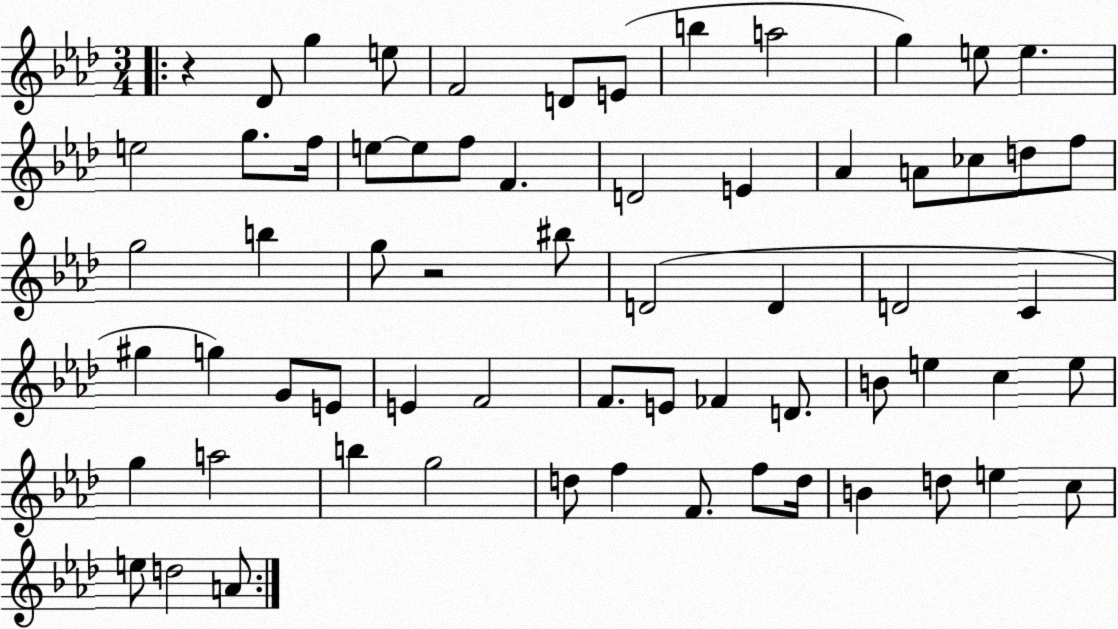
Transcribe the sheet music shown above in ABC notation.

X:1
T:
M:3/4
L:1/8
K:Ab
|: z2 D g2 =e | F4 =D (=E | =b2 =a4 | g2) =e =e3 |
=e4 g3/2 f/2 | =e- =e f F3 | =D4 =E2 | A2 =A _c =d f |
g4 =b2 | g z4 ^b | (=D4 =D2 | =D4 C2 |
^g2 =g2) =G =E | =E2 F4 | F3/2 =E _F2 =D3/2 | =B =e2 c2 =e |
g2 =a4 | =b2 g4 | =d f2 F3/2 f =d/2 | =B2 =d =e2 c |
=e =d4 =A :|